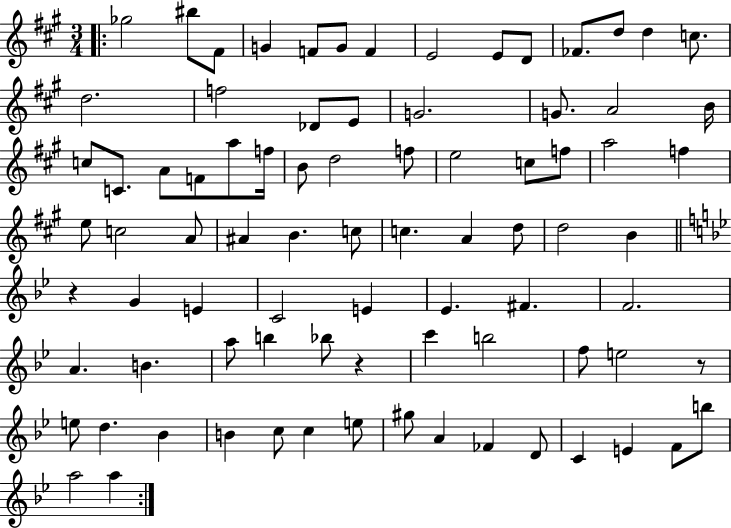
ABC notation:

X:1
T:
M:3/4
L:1/8
K:A
|: _g4 ^b F | =G2 =F =G =F2 | E4 E D | _F3/2 d d2 =c3/2 |
d6 | =f4 _D E | =G6 | =G3/2 A4 B/2 |
=c =C3/2 A =F a =f/2 | B d4 =f | e4 =c =f | a4 =f2 |
e =c4 A | ^A2 B3 =c | =c3 A2 d | d4 B2 ||
K:Bb
z2 G2 =E2 | C4 =E2 | E3 ^F3 | F6 |
A3 =B3 | a =b2 _b z2 | c'2 =b4 | f =e4 z |
=e d3 B2 | =B2 c c2 =e | ^g A2 _F2 D | C2 =E2 F =b |
a4 a2 :|